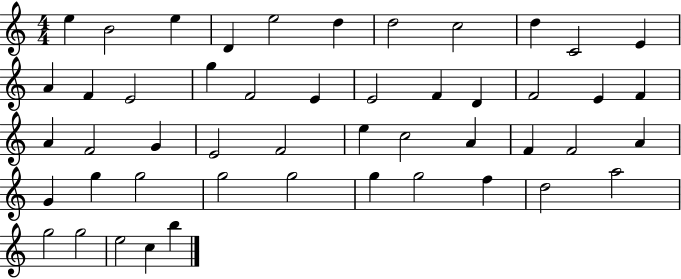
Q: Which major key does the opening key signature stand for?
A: C major